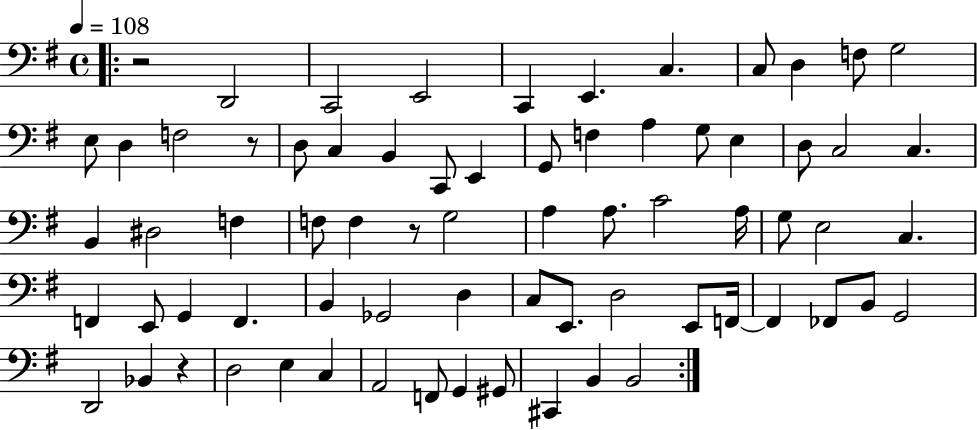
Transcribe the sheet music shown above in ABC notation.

X:1
T:
M:C
L:1/8
Q:1/4=108
K:G clef=bass
|: z4 D,,4 | C,,4 E,,4 | C,,2 E,,3 C,3 | C, D,2 =F, G,4 |
E, D,2 =F,4 z | D, C,2 B,,2 C,, E,,2 | G,, =F,2 A,2 G, E,2 | D, C,4 C,3 |
B,,2 ^D,4 =F,2 | =F, =F,2 z G,4 | A,2 A,3/2 C4 A,/2 | G, E,4 C,3 |
=F,,2 E,, G,,2 =F,,3 | B,,2 _G,,4 D,2 | C, E,,3/2 D,4 E,, =F,,/2- | =F,,2 _F,, B,, G,,4 |
D,,4 _B,,2 z2 | D,4 E,2 C,2 | A,,4 =F,, G,,2 ^G,, | ^C,,2 B,,2 B,,4 :|